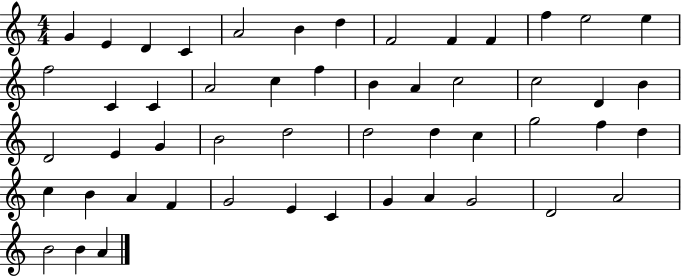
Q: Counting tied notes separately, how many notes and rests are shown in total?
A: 51